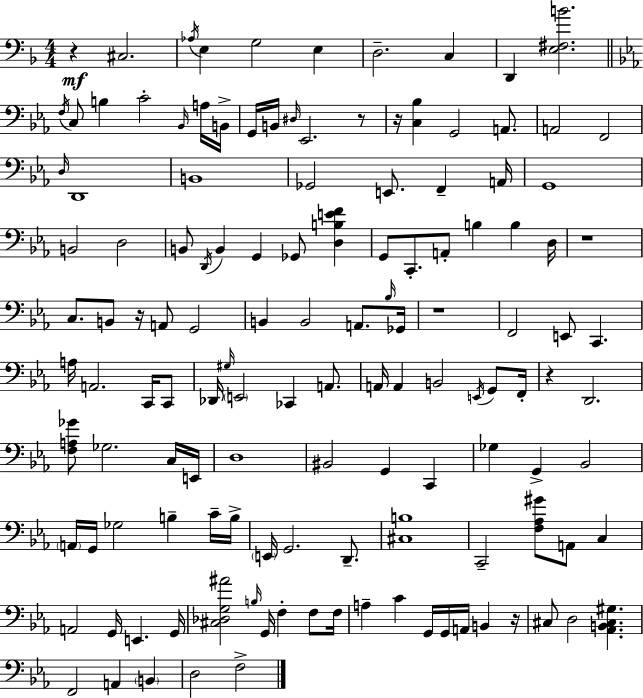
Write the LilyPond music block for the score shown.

{
  \clef bass
  \numericTimeSignature
  \time 4/4
  \key d \minor
  r4\mf cis2. | \acciaccatura { aes16 } e4 g2 e4 | d2.-- c4 | d,4 <e fis b'>2. | \break \bar "||" \break \key c \minor \acciaccatura { f16 } c8 b4 c'2-. \grace { bes,16 } a16 b,16-> | g,16 b,16 \grace { dis16 } ees,2. r8 | r16 <c bes>4 g,2 a,8. | a,2 f,2 | \break \grace { d16 } d,1 | b,1 | ges,2 e,8. f,4-- a,16 | g,1 | \break b,2 d2 | b,8 \acciaccatura { d,16 } b,4 g,4 ges,8 <d b e' f'>4 | g,8 c,8.-. a,8-. b4 b4 d16 | r1 | \break c8. b,8 r16 a,8 g,2 | b,4 b,2 a,8. \grace { bes16 } ges,16 | r1 | f,2 e,8 c,4. | \break a16 a,2. c,16 c,8 | des,16 \grace { gis16 } \parenthesize e,2 ces,4 a,8. | a,16 a,4 b,2 \acciaccatura { e,16 } g,8 f,16-. | r4 d,2. | \break <f a ges'>8 ges2. c16 e,16 | d1 | bis,2 g,4 c,4 | ges4 g,4-> bes,2 | \break \parenthesize a,16 g,16 ges2 b4-- c'16-- b16-> | \parenthesize e,16 g,2. d,8.-- | <cis b>1 | c,2-- <f aes gis'>8 a,8 c4 | \break a,2 g,16 e,4. g,16 | <cis des g ais'>2 \grace { b16 } g,16 f4-. f8 f16 | a4-- c'4 g,16 g,16 a,16 b,4 r16 | cis8 d2 <aes, b, cis gis>4. | \break f,2 a,4 \parenthesize b,4 | d2 f2-> | \bar "|."
}